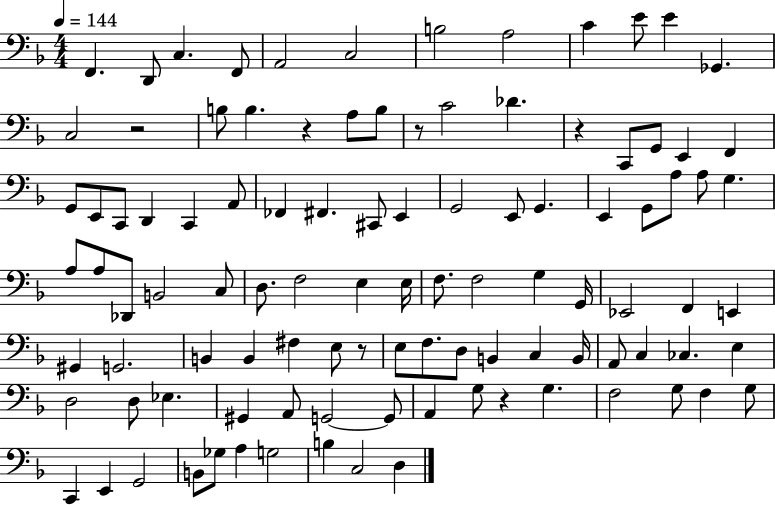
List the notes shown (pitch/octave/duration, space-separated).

F2/q. D2/e C3/q. F2/e A2/h C3/h B3/h A3/h C4/q E4/e E4/q Gb2/q. C3/h R/h B3/e B3/q. R/q A3/e B3/e R/e C4/h Db4/q. R/q C2/e G2/e E2/q F2/q G2/e E2/e C2/e D2/q C2/q A2/e Fb2/q F#2/q. C#2/e E2/q G2/h E2/e G2/q. E2/q G2/e A3/e A3/e G3/q. A3/e A3/e Db2/e B2/h C3/e D3/e. F3/h E3/q E3/s F3/e. F3/h G3/q G2/s Eb2/h F2/q E2/q G#2/q G2/h. B2/q B2/q F#3/q E3/e R/e E3/e F3/e. D3/e B2/q C3/q B2/s A2/e C3/q Cb3/q. E3/q D3/h D3/e Eb3/q. G#2/q A2/e G2/h G2/e A2/q G3/e R/q G3/q. F3/h G3/e F3/q G3/e C2/q E2/q G2/h B2/e Gb3/e A3/q G3/h B3/q C3/h D3/q